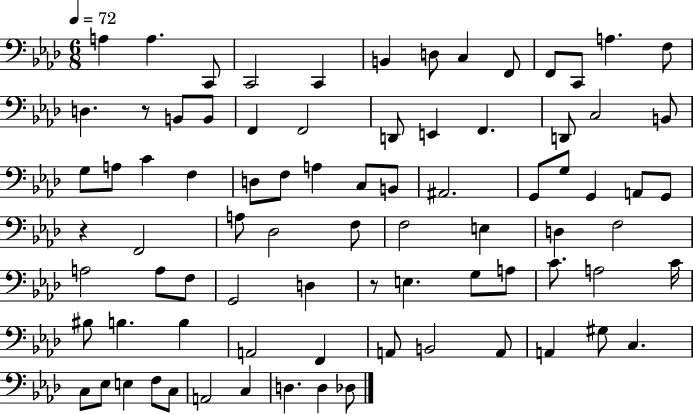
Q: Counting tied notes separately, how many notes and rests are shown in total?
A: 82